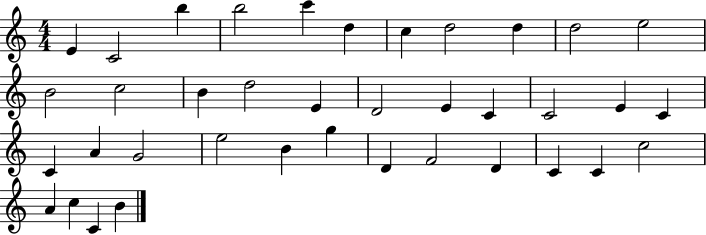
E4/q C4/h B5/q B5/h C6/q D5/q C5/q D5/h D5/q D5/h E5/h B4/h C5/h B4/q D5/h E4/q D4/h E4/q C4/q C4/h E4/q C4/q C4/q A4/q G4/h E5/h B4/q G5/q D4/q F4/h D4/q C4/q C4/q C5/h A4/q C5/q C4/q B4/q